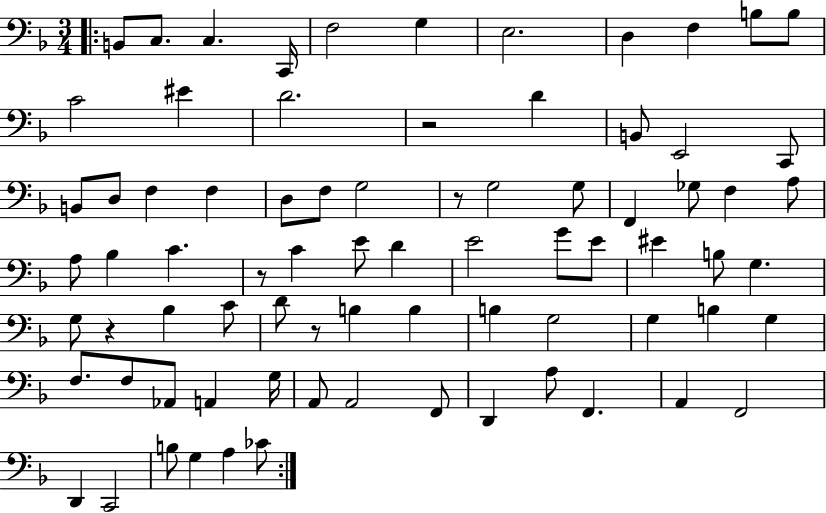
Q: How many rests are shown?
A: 5